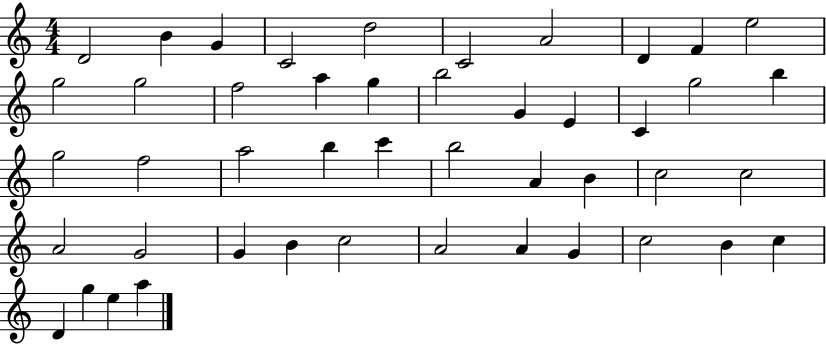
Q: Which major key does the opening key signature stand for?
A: C major